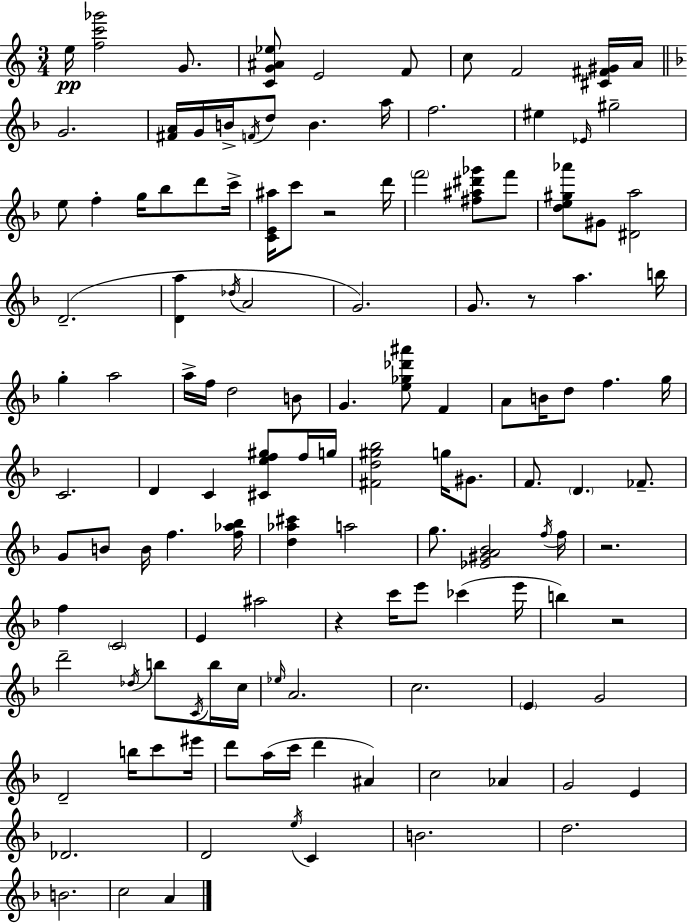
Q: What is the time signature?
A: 3/4